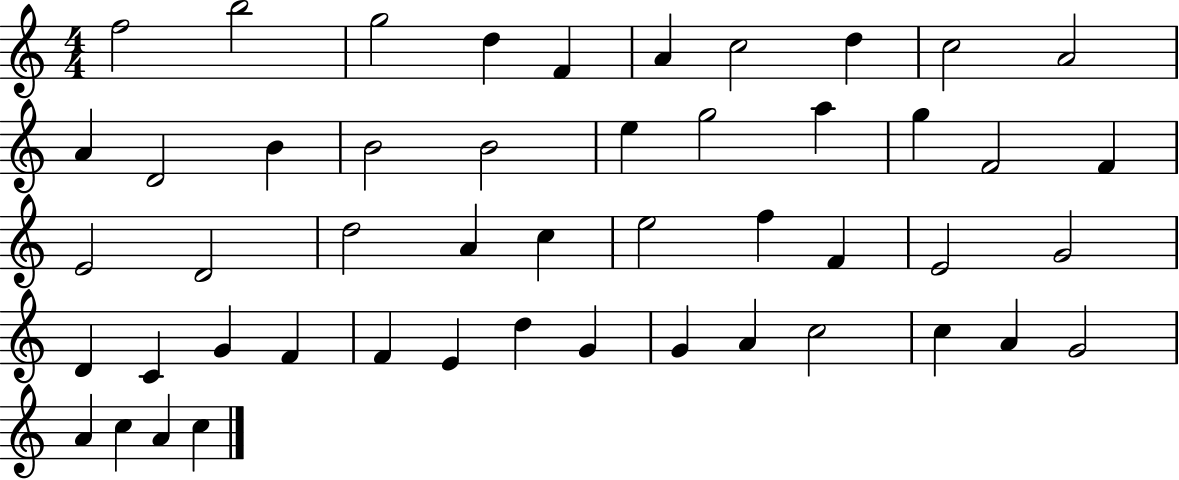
{
  \clef treble
  \numericTimeSignature
  \time 4/4
  \key c \major
  f''2 b''2 | g''2 d''4 f'4 | a'4 c''2 d''4 | c''2 a'2 | \break a'4 d'2 b'4 | b'2 b'2 | e''4 g''2 a''4 | g''4 f'2 f'4 | \break e'2 d'2 | d''2 a'4 c''4 | e''2 f''4 f'4 | e'2 g'2 | \break d'4 c'4 g'4 f'4 | f'4 e'4 d''4 g'4 | g'4 a'4 c''2 | c''4 a'4 g'2 | \break a'4 c''4 a'4 c''4 | \bar "|."
}